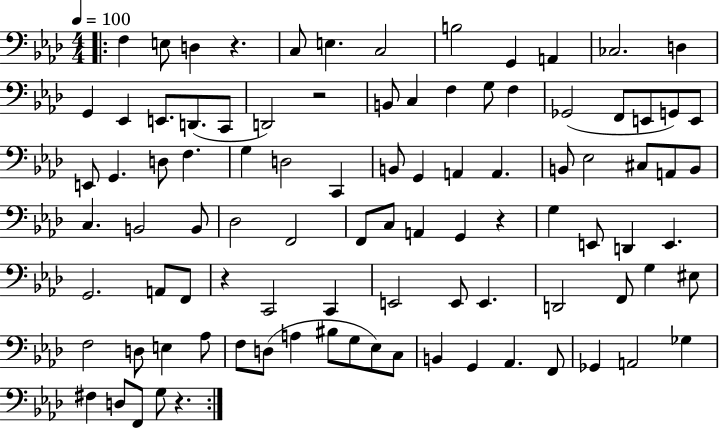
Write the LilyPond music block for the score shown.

{
  \clef bass
  \numericTimeSignature
  \time 4/4
  \key aes \major
  \tempo 4 = 100
  \repeat volta 2 { \bar ".|:" f4 e8 d4 r4. | c8 e4. c2 | b2 g,4 a,4 | ces2. d4 | \break g,4 ees,4 e,8. d,8.( c,8 | d,2) r2 | b,8 c4 f4 g8 f4 | ges,2( f,8 e,8 g,8) e,8 | \break e,8 g,4. d8 f4. | g4 d2 c,4 | b,8 g,4 a,4 a,4. | b,8 ees2 cis8 a,8 b,8 | \break c4. b,2 b,8 | des2 f,2 | f,8 c8 a,4 g,4 r4 | g4 e,8 d,4 e,4. | \break g,2. a,8 f,8 | r4 c,2 c,4 | e,2 e,8 e,4. | d,2 f,8 g4 eis8 | \break f2 d8 e4 aes8 | f8 d8( a4 bis8 g8 ees8) c8 | b,4 g,4 aes,4. f,8 | ges,4 a,2 ges4 | \break fis4 d8 f,8 g8 r4. | }
}